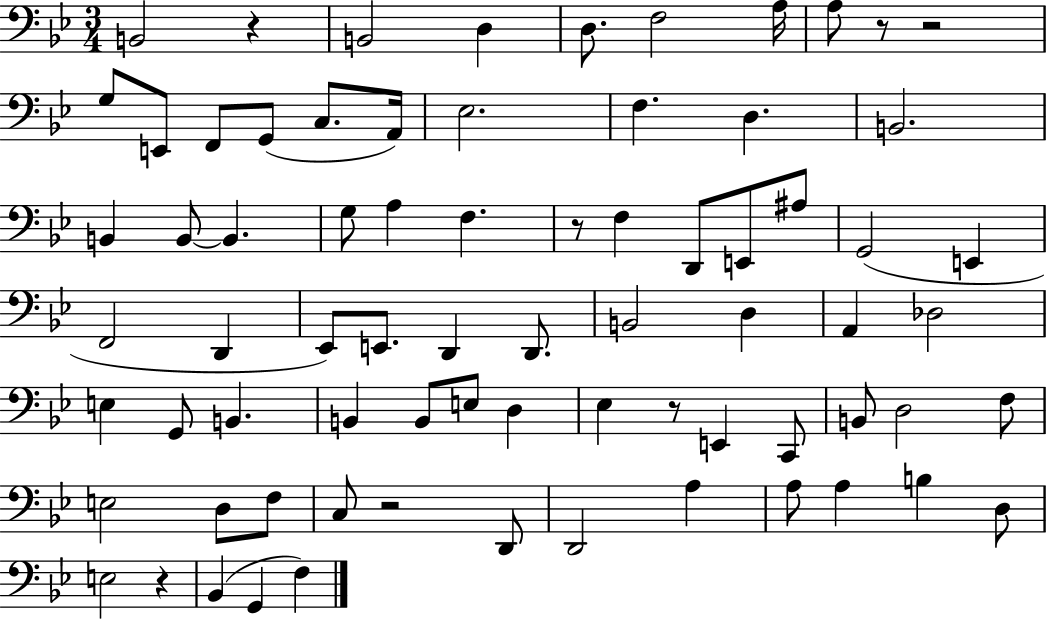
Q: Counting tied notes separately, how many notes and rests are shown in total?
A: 74